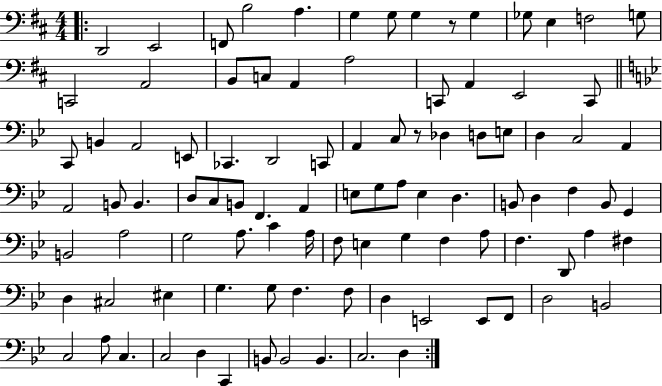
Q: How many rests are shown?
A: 2